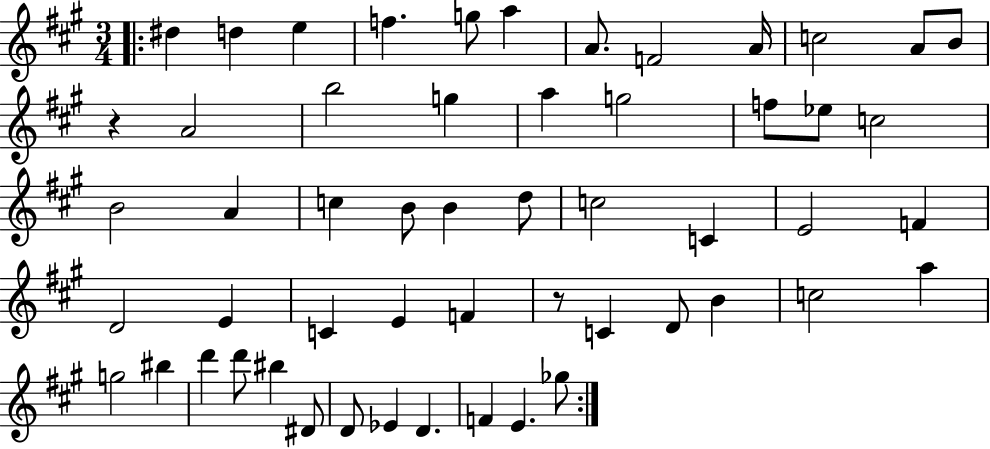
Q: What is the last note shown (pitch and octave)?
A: Gb5